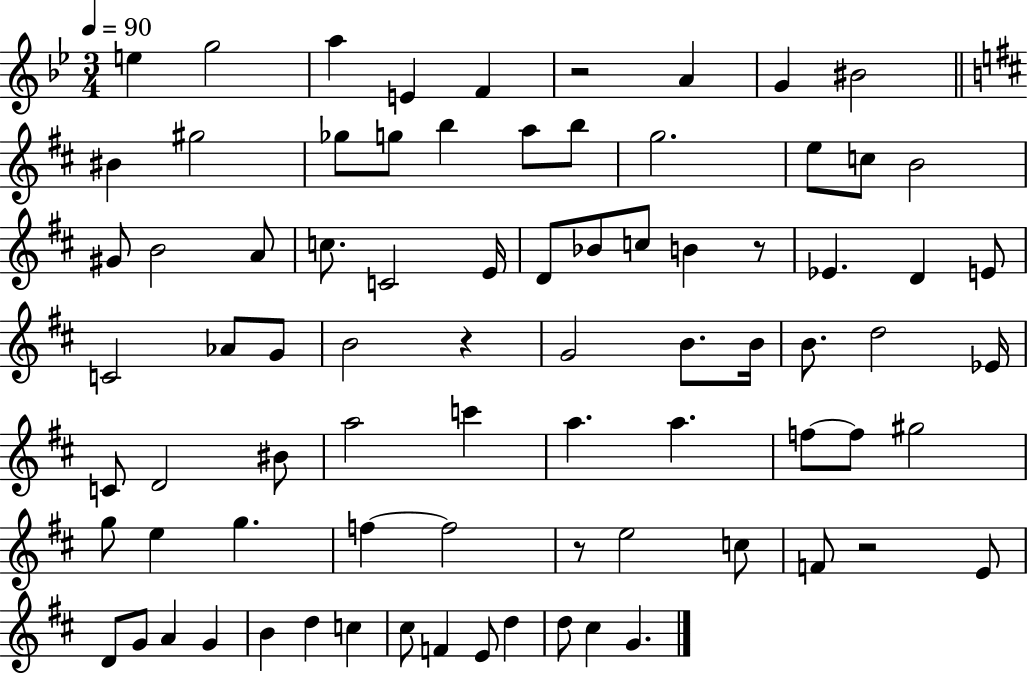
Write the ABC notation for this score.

X:1
T:
M:3/4
L:1/8
Q:1/4=90
K:Bb
=e2 g4 | a2 =E2 F2 | z4 A2 | G2 ^B4 ||
K:D
^B2 ^g4 | _g =g b2 a b | g6 | e =c B4 |
^G B4 A | =c3/2 =C4 E/2 | D _B =c =B2 z | _E3 D2 =E |
=C4 _A G | B4 z2 | G4 B3/2 B/2 | B3/2 d4 _E/2 |
=C D4 ^B | a4 =c'2 | a3 a3 | =f- =f ^g4 |
g e2 g3 | =f2- =f4 | z e4 =c | =F z4 E |
D G A2 G2 | B2 d2 =c2 | c =F2 E d2 | d c2 G3 |]